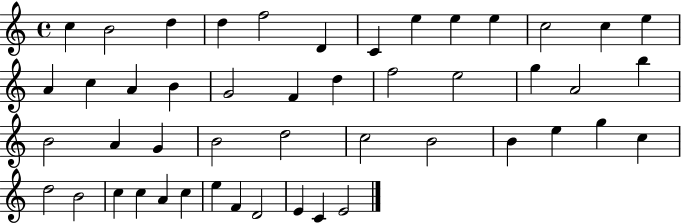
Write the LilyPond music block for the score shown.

{
  \clef treble
  \time 4/4
  \defaultTimeSignature
  \key c \major
  c''4 b'2 d''4 | d''4 f''2 d'4 | c'4 e''4 e''4 e''4 | c''2 c''4 e''4 | \break a'4 c''4 a'4 b'4 | g'2 f'4 d''4 | f''2 e''2 | g''4 a'2 b''4 | \break b'2 a'4 g'4 | b'2 d''2 | c''2 b'2 | b'4 e''4 g''4 c''4 | \break d''2 b'2 | c''4 c''4 a'4 c''4 | e''4 f'4 d'2 | e'4 c'4 e'2 | \break \bar "|."
}